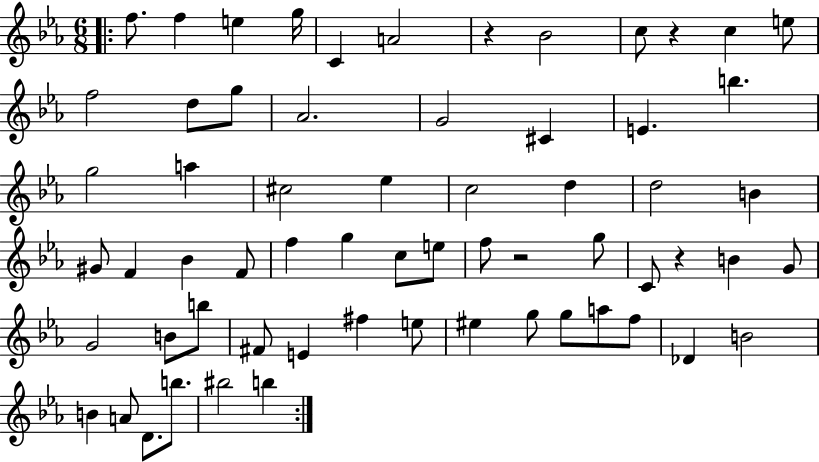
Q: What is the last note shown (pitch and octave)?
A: B5